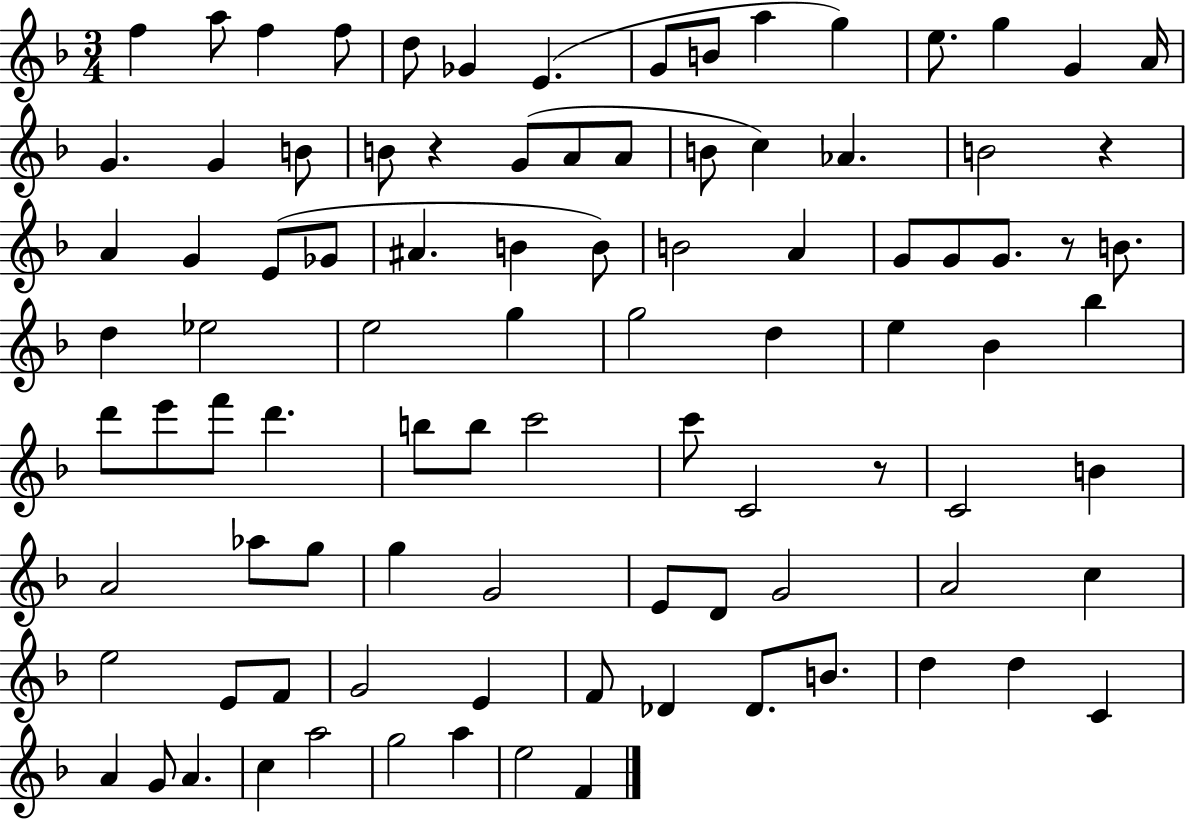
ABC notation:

X:1
T:
M:3/4
L:1/8
K:F
f2 a f2 f | d _G2 (E3 | G =B a2 g2) | e3/2 g2 G2 A/2 |
G3 G2 =B | =B z2 (G A A | =B c2) _A3 | =B4 z2 |
A2 G2 (E _G | ^A3 =B2 =B) | =B4 A2 | G G G3/2 z =B3/2 |
d2 _e4 | e4 g2 | g4 d2 | e2 B2 b2 |
d' e' f' d'3 | =b =b c'4 | c' C4 z | C4 =B2 |
A4 _a g | g2 G4 | E D G4 | A4 c2 |
e4 E F | G4 E2 | F _D2 _D3/2 =B3/2 | d2 d2 C2 |
A2 G A3 | c2 a4 | g4 a2 | e4 F2 |]